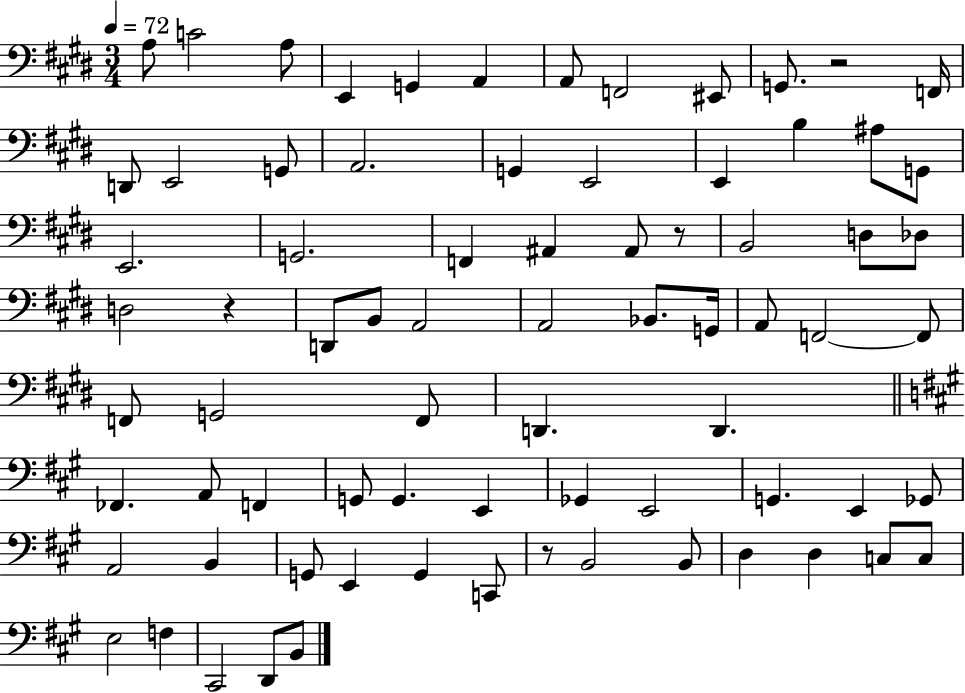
A3/e C4/h A3/e E2/q G2/q A2/q A2/e F2/h E#2/e G2/e. R/h F2/s D2/e E2/h G2/e A2/h. G2/q E2/h E2/q B3/q A#3/e G2/e E2/h. G2/h. F2/q A#2/q A#2/e R/e B2/h D3/e Db3/e D3/h R/q D2/e B2/e A2/h A2/h Bb2/e. G2/s A2/e F2/h F2/e F2/e G2/h F2/e D2/q. D2/q. Fb2/q. A2/e F2/q G2/e G2/q. E2/q Gb2/q E2/h G2/q. E2/q Gb2/e A2/h B2/q G2/e E2/q G2/q C2/e R/e B2/h B2/e D3/q D3/q C3/e C3/e E3/h F3/q C#2/h D2/e B2/e